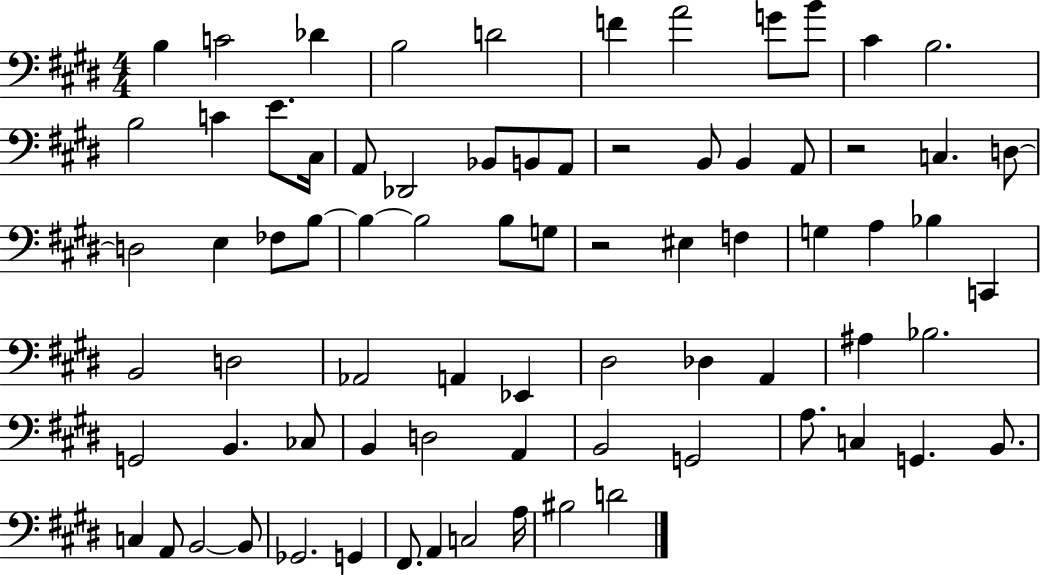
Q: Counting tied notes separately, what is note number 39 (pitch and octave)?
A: C2